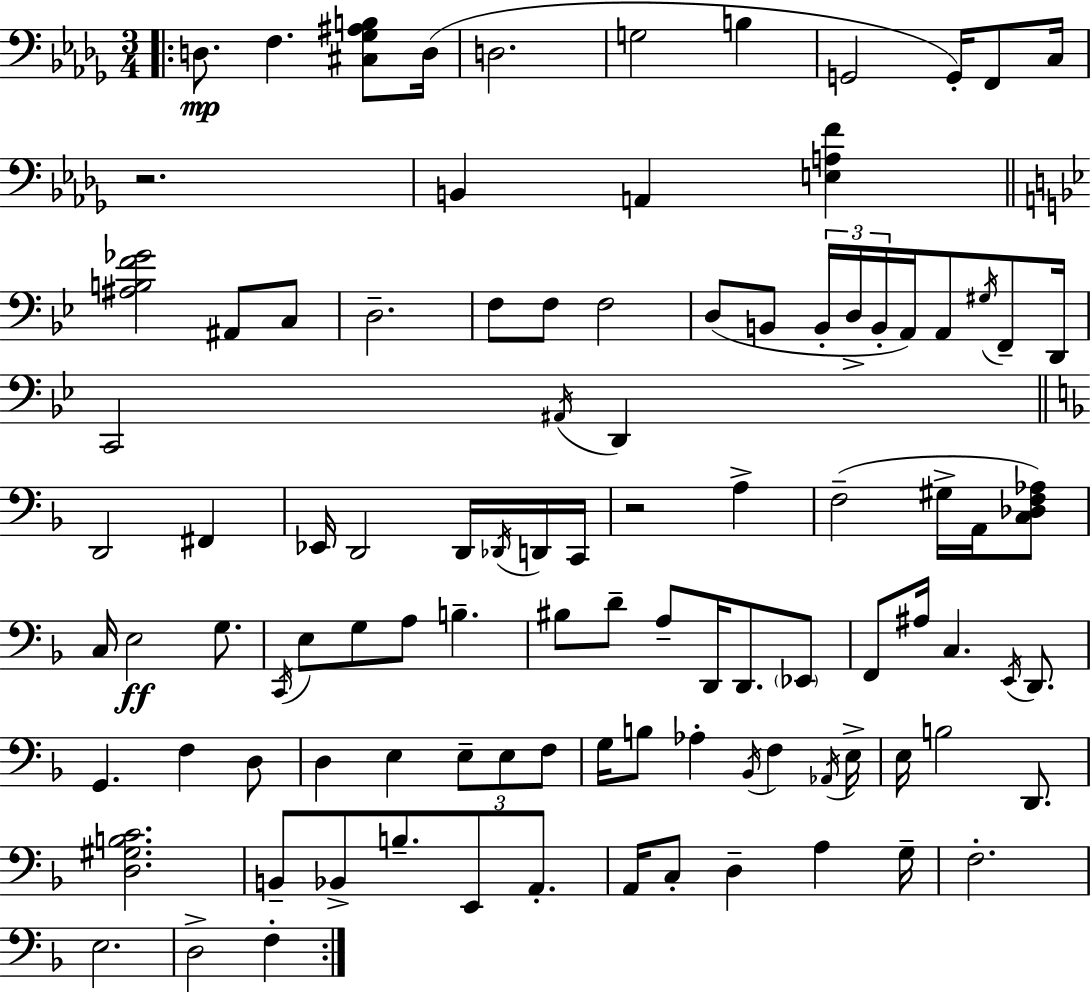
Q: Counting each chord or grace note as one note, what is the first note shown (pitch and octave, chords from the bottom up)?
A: D3